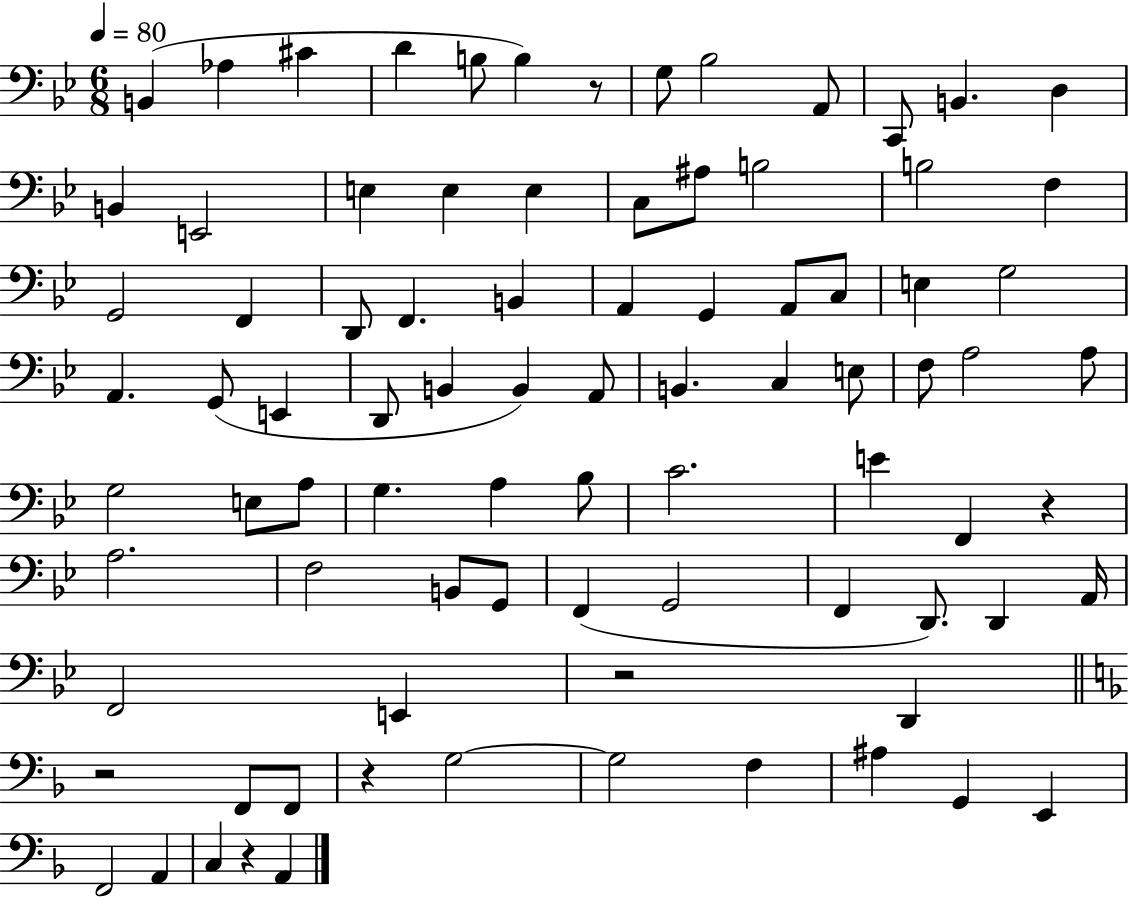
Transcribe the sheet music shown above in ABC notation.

X:1
T:
M:6/8
L:1/8
Q:1/4=80
K:Bb clef=bass
(=B,,2 _A,2 ^C2 | D2 =B, =B,2) z | G, B,4 A,, | C,, =B,,3 D,2 |
=B,,2 =E,,4 | =E,2 =E,2 =E,2 | C, ^A, =B,4 | =B,4 F,2 |
G,,4 F,,2 | D,, F,,3 =B,,2 | A,,2 G,,2 A,, C, | =E,2 G,4 |
A,,3 (G,, =E,,2 | D,, =B,,2 =B,,2) A,, | =B,,3 C,2 =E, | F, A,4 A, |
G,4 =E, A, | G,3 A,2 B, | C6 | =E2 F,,2 z2 |
A,6 | F,4 =B,, G,, | (F,,2 G,,4 | F,,2 D,,3/2) D,,2 A,,/2 |
F,,4 =E,,2 | z4 D,,2 ||
K:F clef=bass
z4 F,, F,, | z2 G,4- | G,4 F,2 | ^A,2 G,,2 E,,2 |
F,,4 A,,2 | C,2 z2 A,,2 |]